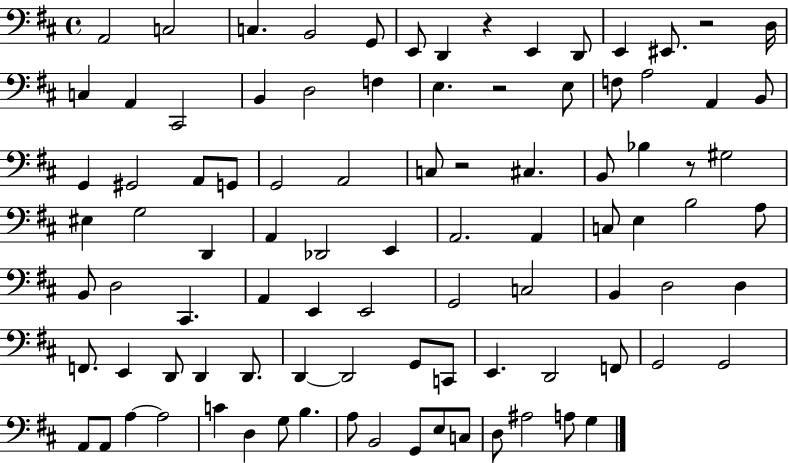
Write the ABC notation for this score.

X:1
T:
M:C
L:1/8
K:D clef=bass
A,,4 =C,4 | =C,3 B,,4 G,, | E,, D,,2 z2 E,,2 D,, | E,,2 ^E,,3/2 z4 D,/2 |
=C,2 A,,2 ^C,,4 | B,,2 D,4 =F,2 | E,3 z4 E, | =F, A,4 A,,2 B,, |
G,,2 ^G,,4 A,, =G,, | G,,4 A,,4 | =C, z4 ^C,3 | B,, _B,2 z ^G,4 |
^E,2 G,4 D,,2 | A,,2 _D,,4 E,,2 | A,,6 A,,2 | =C, E,2 B,4 A, |
B,, D,4 C,,3 | A,,2 E,,2 E,,4 | G,,4 =C,4 | B,,2 D,4 D,2 |
=F,,3/2 E,,2 D,, D,,2 D,,3/2 | D,,2- D,,4 G,, =C,, | E,,3 D,,4 =F,, | G,,4 G,,4 |
A,, A,, A,2- A,4 | =C2 D,2 G, B,3 | A, B,,4 G,, E, =C, | D, ^A,4 =A, G,2 |]